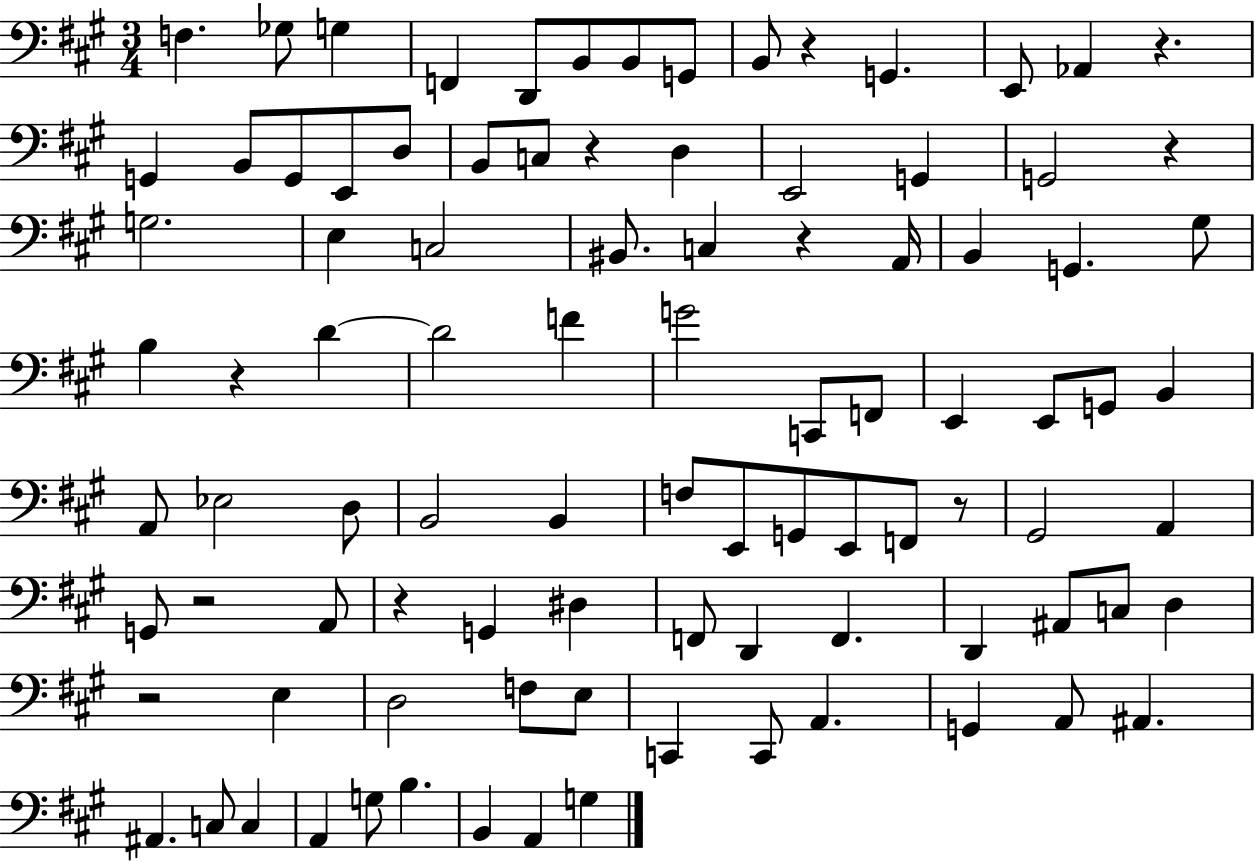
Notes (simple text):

F3/q. Gb3/e G3/q F2/q D2/e B2/e B2/e G2/e B2/e R/q G2/q. E2/e Ab2/q R/q. G2/q B2/e G2/e E2/e D3/e B2/e C3/e R/q D3/q E2/h G2/q G2/h R/q G3/h. E3/q C3/h B#2/e. C3/q R/q A2/s B2/q G2/q. G#3/e B3/q R/q D4/q D4/h F4/q G4/h C2/e F2/e E2/q E2/e G2/e B2/q A2/e Eb3/h D3/e B2/h B2/q F3/e E2/e G2/e E2/e F2/e R/e G#2/h A2/q G2/e R/h A2/e R/q G2/q D#3/q F2/e D2/q F2/q. D2/q A#2/e C3/e D3/q R/h E3/q D3/h F3/e E3/e C2/q C2/e A2/q. G2/q A2/e A#2/q. A#2/q. C3/e C3/q A2/q G3/e B3/q. B2/q A2/q G3/q